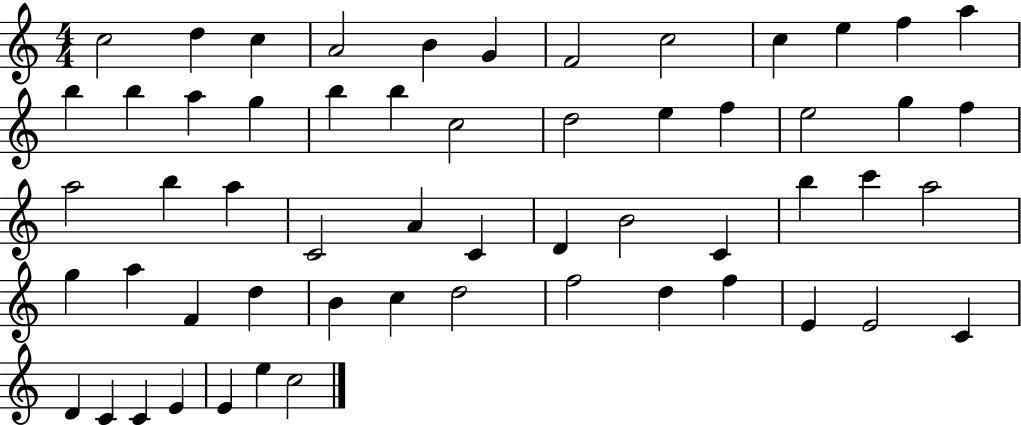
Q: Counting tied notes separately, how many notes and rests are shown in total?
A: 57